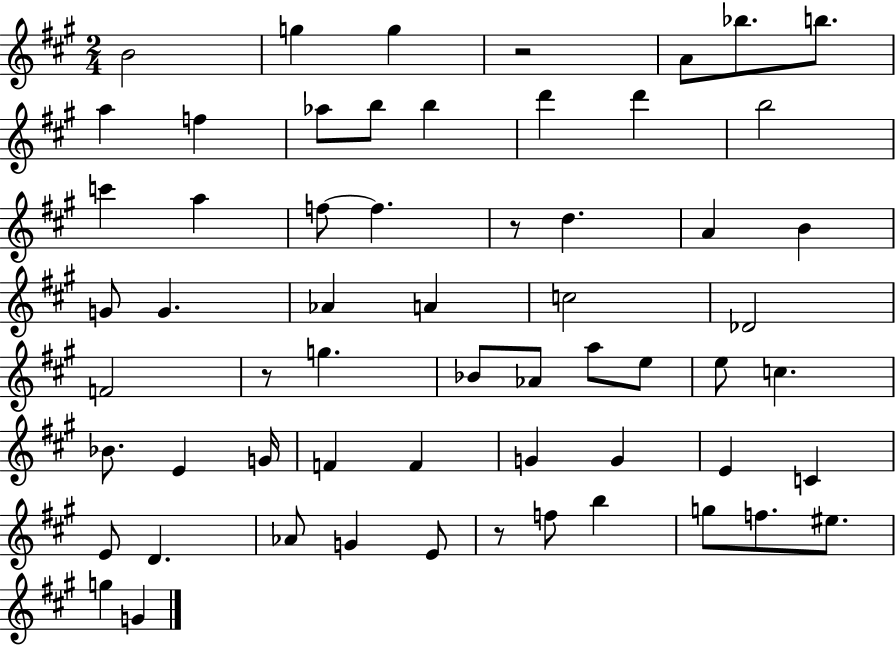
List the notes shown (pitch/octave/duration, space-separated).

B4/h G5/q G5/q R/h A4/e Bb5/e. B5/e. A5/q F5/q Ab5/e B5/e B5/q D6/q D6/q B5/h C6/q A5/q F5/e F5/q. R/e D5/q. A4/q B4/q G4/e G4/q. Ab4/q A4/q C5/h Db4/h F4/h R/e G5/q. Bb4/e Ab4/e A5/e E5/e E5/e C5/q. Bb4/e. E4/q G4/s F4/q F4/q G4/q G4/q E4/q C4/q E4/e D4/q. Ab4/e G4/q E4/e R/e F5/e B5/q G5/e F5/e. E#5/e. G5/q G4/q